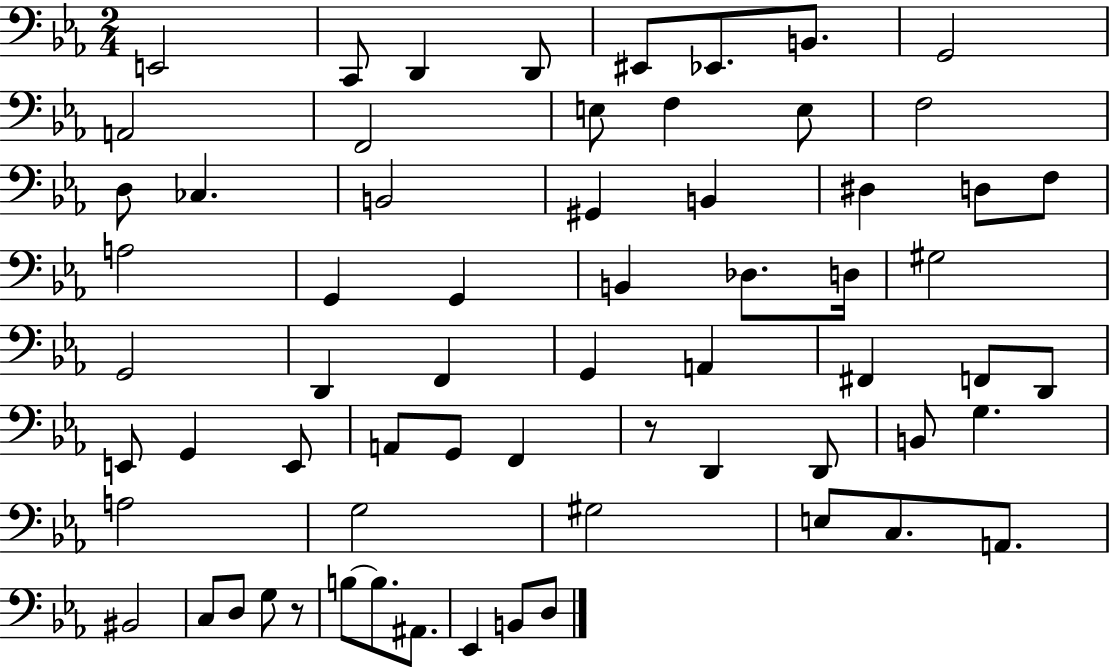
E2/h C2/e D2/q D2/e E#2/e Eb2/e. B2/e. G2/h A2/h F2/h E3/e F3/q E3/e F3/h D3/e Cb3/q. B2/h G#2/q B2/q D#3/q D3/e F3/e A3/h G2/q G2/q B2/q Db3/e. D3/s G#3/h G2/h D2/q F2/q G2/q A2/q F#2/q F2/e D2/e E2/e G2/q E2/e A2/e G2/e F2/q R/e D2/q D2/e B2/e G3/q. A3/h G3/h G#3/h E3/e C3/e. A2/e. B#2/h C3/e D3/e G3/e R/e B3/e B3/e. A#2/e. Eb2/q B2/e D3/e